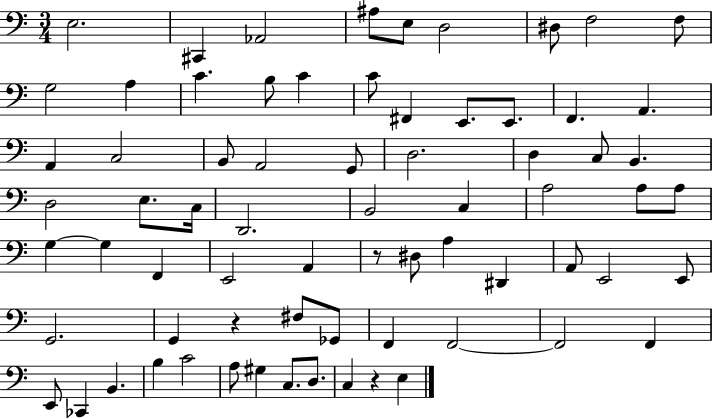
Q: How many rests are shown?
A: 3